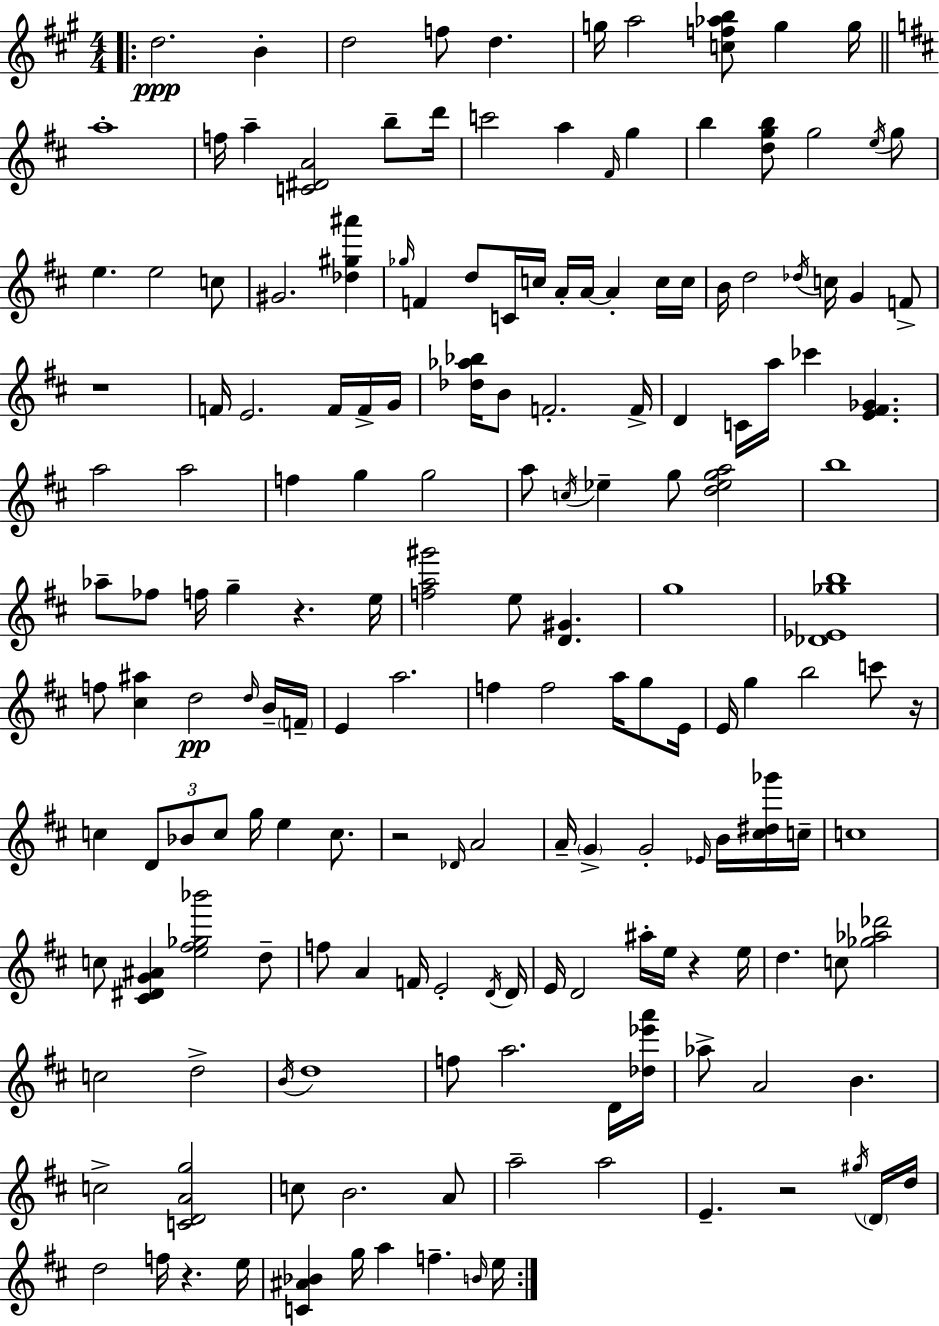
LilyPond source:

{
  \clef treble
  \numericTimeSignature
  \time 4/4
  \key a \major
  \repeat volta 2 { \bar ".|:" d''2.\ppp b'4-. | d''2 f''8 d''4. | g''16 a''2 <c'' f'' aes'' b''>8 g''4 g''16 | \bar "||" \break \key b \minor a''1-. | f''16 a''4-- <c' dis' a'>2 b''8-- d'''16 | c'''2 a''4 \grace { fis'16 } g''4 | b''4 <d'' g'' b''>8 g''2 \acciaccatura { e''16 } g''8 | \break e''4. e''2 c''8 | gis'2. <des'' gis'' ais'''>4 | \grace { ges''16 } f'4 d''8 c'16 c''16 a'16-. a'16~ a'4-. c''16 c''16 | b'16 d''2 \acciaccatura { des''16 } c''16 g'4 f'8-> | \break r1 | f'16 e'2. f'16 f'16-> g'16 | <des'' aes'' bes''>16 b'8 f'2.-. f'16-> | d'4 c'16 a''16 ces'''4 <e' fis' ges'>4. | \break a''2 a''2 | f''4 g''4 g''2 | a''8 \acciaccatura { c''16 } ees''4-- g''8 <d'' ees'' g'' a''>2 | b''1 | \break aes''8-- fes''8 f''16 g''4-- r4. e''16 | <f'' a'' gis'''>2 e''8 <d' gis'>4. | g''1 | <des' ees' ges'' b''>1 | \break f''8 <cis'' ais''>4 d''2\pp \grace { d''16 } b'16-- \parenthesize f'16-- | e'4 a''2. | f''4 f''2 a''16 g''8 e'16 | e'16 g''4 b''2 c'''8 r16 | \break c''4 \tuplet 3/2 { d'8 bes'8 c''8 } g''16 e''4 c''8. | r2 \grace { des'16 } a'2 | a'16-- \parenthesize g'4-> g'2-. \grace { ees'16 } b'16 <cis'' dis'' ges'''>16 c''16-- | c''1 | \break c''8 <cis' dis' g' ais'>4 <e'' fis'' ges'' bes'''>2 d''8-- | f''8 a'4 f'16 e'2-. \acciaccatura { d'16 } d'16 | e'16 d'2 ais''16-. e''16 r4 e''16 | d''4. c''8 <ges'' aes'' des'''>2 | \break c''2 d''2-> | \acciaccatura { b'16 } d''1 | f''8 a''2. d'16 <des'' ees''' a'''>16 | aes''8-> a'2 b'4. | \break c''2-> <c' d' a' g''>2 | c''8 b'2. a'8 | a''2-- a''2 | e'4.-- r2 \acciaccatura { gis''16 } \parenthesize d'16 d''16 | \break d''2 f''16 r4. e''16 | <c' ais' bes'>4 g''16 a''4 f''4.-- \grace { b'16 } e''16 | }
}